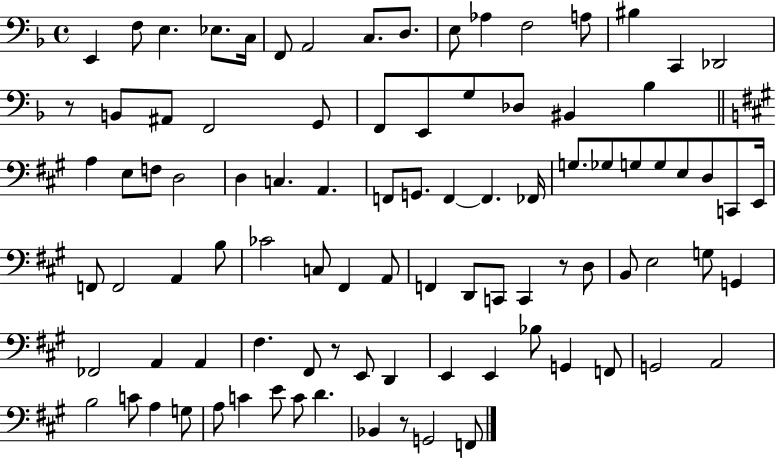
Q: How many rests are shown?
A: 4